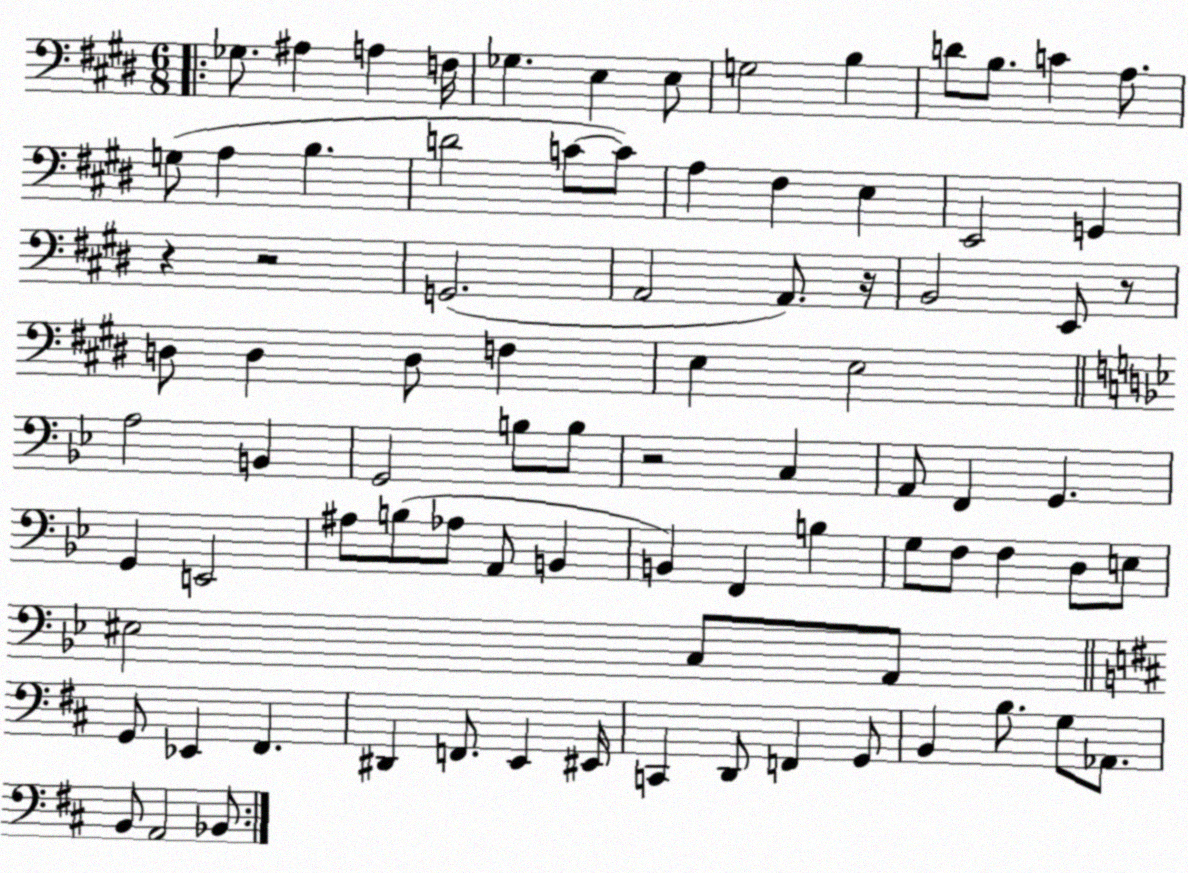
X:1
T:
M:6/8
L:1/8
K:E clef=bass
|: _G,3/2 ^A,2 =A,2 =F,/2 | _G,3 E,2 E, | =G,4 B,2 | =D B,3/2 =C2 A,3/2 |
(=G, A,2 B,3 | =D4 =C- =C) | A,2 F,2 E,2 | E,,4 =G,,2 |
z2 z4 | (=G,,6 | A,,4 A,,3/2) z/2 | B,,4 E,, z |
=D, =D,2 =D, =F,2 | E,2 E,4 ||
K:Gm clef=bass
A,4 =B,,2 | G,,4 =B, =B, | z4 C,2 | A,, F,,2 G,,3 |
G,,2 =E,,4 | ^A, (=B, _A, =A,, =B,,2 | =B,,2) F,,2 =B,2 | G, F, F,2 D, =E, |
^E,4 C, A,, ||
K:D clef=bass
G,, _E,,2 F,,3 | ^D,,2 =F,,3/2 E,,2 ^E,,/2 | =C,,2 D,, =F,,2 G,, | B,,2 B,3/2 G, _A,,3/2 |
B,, A,,4 _B,, :|